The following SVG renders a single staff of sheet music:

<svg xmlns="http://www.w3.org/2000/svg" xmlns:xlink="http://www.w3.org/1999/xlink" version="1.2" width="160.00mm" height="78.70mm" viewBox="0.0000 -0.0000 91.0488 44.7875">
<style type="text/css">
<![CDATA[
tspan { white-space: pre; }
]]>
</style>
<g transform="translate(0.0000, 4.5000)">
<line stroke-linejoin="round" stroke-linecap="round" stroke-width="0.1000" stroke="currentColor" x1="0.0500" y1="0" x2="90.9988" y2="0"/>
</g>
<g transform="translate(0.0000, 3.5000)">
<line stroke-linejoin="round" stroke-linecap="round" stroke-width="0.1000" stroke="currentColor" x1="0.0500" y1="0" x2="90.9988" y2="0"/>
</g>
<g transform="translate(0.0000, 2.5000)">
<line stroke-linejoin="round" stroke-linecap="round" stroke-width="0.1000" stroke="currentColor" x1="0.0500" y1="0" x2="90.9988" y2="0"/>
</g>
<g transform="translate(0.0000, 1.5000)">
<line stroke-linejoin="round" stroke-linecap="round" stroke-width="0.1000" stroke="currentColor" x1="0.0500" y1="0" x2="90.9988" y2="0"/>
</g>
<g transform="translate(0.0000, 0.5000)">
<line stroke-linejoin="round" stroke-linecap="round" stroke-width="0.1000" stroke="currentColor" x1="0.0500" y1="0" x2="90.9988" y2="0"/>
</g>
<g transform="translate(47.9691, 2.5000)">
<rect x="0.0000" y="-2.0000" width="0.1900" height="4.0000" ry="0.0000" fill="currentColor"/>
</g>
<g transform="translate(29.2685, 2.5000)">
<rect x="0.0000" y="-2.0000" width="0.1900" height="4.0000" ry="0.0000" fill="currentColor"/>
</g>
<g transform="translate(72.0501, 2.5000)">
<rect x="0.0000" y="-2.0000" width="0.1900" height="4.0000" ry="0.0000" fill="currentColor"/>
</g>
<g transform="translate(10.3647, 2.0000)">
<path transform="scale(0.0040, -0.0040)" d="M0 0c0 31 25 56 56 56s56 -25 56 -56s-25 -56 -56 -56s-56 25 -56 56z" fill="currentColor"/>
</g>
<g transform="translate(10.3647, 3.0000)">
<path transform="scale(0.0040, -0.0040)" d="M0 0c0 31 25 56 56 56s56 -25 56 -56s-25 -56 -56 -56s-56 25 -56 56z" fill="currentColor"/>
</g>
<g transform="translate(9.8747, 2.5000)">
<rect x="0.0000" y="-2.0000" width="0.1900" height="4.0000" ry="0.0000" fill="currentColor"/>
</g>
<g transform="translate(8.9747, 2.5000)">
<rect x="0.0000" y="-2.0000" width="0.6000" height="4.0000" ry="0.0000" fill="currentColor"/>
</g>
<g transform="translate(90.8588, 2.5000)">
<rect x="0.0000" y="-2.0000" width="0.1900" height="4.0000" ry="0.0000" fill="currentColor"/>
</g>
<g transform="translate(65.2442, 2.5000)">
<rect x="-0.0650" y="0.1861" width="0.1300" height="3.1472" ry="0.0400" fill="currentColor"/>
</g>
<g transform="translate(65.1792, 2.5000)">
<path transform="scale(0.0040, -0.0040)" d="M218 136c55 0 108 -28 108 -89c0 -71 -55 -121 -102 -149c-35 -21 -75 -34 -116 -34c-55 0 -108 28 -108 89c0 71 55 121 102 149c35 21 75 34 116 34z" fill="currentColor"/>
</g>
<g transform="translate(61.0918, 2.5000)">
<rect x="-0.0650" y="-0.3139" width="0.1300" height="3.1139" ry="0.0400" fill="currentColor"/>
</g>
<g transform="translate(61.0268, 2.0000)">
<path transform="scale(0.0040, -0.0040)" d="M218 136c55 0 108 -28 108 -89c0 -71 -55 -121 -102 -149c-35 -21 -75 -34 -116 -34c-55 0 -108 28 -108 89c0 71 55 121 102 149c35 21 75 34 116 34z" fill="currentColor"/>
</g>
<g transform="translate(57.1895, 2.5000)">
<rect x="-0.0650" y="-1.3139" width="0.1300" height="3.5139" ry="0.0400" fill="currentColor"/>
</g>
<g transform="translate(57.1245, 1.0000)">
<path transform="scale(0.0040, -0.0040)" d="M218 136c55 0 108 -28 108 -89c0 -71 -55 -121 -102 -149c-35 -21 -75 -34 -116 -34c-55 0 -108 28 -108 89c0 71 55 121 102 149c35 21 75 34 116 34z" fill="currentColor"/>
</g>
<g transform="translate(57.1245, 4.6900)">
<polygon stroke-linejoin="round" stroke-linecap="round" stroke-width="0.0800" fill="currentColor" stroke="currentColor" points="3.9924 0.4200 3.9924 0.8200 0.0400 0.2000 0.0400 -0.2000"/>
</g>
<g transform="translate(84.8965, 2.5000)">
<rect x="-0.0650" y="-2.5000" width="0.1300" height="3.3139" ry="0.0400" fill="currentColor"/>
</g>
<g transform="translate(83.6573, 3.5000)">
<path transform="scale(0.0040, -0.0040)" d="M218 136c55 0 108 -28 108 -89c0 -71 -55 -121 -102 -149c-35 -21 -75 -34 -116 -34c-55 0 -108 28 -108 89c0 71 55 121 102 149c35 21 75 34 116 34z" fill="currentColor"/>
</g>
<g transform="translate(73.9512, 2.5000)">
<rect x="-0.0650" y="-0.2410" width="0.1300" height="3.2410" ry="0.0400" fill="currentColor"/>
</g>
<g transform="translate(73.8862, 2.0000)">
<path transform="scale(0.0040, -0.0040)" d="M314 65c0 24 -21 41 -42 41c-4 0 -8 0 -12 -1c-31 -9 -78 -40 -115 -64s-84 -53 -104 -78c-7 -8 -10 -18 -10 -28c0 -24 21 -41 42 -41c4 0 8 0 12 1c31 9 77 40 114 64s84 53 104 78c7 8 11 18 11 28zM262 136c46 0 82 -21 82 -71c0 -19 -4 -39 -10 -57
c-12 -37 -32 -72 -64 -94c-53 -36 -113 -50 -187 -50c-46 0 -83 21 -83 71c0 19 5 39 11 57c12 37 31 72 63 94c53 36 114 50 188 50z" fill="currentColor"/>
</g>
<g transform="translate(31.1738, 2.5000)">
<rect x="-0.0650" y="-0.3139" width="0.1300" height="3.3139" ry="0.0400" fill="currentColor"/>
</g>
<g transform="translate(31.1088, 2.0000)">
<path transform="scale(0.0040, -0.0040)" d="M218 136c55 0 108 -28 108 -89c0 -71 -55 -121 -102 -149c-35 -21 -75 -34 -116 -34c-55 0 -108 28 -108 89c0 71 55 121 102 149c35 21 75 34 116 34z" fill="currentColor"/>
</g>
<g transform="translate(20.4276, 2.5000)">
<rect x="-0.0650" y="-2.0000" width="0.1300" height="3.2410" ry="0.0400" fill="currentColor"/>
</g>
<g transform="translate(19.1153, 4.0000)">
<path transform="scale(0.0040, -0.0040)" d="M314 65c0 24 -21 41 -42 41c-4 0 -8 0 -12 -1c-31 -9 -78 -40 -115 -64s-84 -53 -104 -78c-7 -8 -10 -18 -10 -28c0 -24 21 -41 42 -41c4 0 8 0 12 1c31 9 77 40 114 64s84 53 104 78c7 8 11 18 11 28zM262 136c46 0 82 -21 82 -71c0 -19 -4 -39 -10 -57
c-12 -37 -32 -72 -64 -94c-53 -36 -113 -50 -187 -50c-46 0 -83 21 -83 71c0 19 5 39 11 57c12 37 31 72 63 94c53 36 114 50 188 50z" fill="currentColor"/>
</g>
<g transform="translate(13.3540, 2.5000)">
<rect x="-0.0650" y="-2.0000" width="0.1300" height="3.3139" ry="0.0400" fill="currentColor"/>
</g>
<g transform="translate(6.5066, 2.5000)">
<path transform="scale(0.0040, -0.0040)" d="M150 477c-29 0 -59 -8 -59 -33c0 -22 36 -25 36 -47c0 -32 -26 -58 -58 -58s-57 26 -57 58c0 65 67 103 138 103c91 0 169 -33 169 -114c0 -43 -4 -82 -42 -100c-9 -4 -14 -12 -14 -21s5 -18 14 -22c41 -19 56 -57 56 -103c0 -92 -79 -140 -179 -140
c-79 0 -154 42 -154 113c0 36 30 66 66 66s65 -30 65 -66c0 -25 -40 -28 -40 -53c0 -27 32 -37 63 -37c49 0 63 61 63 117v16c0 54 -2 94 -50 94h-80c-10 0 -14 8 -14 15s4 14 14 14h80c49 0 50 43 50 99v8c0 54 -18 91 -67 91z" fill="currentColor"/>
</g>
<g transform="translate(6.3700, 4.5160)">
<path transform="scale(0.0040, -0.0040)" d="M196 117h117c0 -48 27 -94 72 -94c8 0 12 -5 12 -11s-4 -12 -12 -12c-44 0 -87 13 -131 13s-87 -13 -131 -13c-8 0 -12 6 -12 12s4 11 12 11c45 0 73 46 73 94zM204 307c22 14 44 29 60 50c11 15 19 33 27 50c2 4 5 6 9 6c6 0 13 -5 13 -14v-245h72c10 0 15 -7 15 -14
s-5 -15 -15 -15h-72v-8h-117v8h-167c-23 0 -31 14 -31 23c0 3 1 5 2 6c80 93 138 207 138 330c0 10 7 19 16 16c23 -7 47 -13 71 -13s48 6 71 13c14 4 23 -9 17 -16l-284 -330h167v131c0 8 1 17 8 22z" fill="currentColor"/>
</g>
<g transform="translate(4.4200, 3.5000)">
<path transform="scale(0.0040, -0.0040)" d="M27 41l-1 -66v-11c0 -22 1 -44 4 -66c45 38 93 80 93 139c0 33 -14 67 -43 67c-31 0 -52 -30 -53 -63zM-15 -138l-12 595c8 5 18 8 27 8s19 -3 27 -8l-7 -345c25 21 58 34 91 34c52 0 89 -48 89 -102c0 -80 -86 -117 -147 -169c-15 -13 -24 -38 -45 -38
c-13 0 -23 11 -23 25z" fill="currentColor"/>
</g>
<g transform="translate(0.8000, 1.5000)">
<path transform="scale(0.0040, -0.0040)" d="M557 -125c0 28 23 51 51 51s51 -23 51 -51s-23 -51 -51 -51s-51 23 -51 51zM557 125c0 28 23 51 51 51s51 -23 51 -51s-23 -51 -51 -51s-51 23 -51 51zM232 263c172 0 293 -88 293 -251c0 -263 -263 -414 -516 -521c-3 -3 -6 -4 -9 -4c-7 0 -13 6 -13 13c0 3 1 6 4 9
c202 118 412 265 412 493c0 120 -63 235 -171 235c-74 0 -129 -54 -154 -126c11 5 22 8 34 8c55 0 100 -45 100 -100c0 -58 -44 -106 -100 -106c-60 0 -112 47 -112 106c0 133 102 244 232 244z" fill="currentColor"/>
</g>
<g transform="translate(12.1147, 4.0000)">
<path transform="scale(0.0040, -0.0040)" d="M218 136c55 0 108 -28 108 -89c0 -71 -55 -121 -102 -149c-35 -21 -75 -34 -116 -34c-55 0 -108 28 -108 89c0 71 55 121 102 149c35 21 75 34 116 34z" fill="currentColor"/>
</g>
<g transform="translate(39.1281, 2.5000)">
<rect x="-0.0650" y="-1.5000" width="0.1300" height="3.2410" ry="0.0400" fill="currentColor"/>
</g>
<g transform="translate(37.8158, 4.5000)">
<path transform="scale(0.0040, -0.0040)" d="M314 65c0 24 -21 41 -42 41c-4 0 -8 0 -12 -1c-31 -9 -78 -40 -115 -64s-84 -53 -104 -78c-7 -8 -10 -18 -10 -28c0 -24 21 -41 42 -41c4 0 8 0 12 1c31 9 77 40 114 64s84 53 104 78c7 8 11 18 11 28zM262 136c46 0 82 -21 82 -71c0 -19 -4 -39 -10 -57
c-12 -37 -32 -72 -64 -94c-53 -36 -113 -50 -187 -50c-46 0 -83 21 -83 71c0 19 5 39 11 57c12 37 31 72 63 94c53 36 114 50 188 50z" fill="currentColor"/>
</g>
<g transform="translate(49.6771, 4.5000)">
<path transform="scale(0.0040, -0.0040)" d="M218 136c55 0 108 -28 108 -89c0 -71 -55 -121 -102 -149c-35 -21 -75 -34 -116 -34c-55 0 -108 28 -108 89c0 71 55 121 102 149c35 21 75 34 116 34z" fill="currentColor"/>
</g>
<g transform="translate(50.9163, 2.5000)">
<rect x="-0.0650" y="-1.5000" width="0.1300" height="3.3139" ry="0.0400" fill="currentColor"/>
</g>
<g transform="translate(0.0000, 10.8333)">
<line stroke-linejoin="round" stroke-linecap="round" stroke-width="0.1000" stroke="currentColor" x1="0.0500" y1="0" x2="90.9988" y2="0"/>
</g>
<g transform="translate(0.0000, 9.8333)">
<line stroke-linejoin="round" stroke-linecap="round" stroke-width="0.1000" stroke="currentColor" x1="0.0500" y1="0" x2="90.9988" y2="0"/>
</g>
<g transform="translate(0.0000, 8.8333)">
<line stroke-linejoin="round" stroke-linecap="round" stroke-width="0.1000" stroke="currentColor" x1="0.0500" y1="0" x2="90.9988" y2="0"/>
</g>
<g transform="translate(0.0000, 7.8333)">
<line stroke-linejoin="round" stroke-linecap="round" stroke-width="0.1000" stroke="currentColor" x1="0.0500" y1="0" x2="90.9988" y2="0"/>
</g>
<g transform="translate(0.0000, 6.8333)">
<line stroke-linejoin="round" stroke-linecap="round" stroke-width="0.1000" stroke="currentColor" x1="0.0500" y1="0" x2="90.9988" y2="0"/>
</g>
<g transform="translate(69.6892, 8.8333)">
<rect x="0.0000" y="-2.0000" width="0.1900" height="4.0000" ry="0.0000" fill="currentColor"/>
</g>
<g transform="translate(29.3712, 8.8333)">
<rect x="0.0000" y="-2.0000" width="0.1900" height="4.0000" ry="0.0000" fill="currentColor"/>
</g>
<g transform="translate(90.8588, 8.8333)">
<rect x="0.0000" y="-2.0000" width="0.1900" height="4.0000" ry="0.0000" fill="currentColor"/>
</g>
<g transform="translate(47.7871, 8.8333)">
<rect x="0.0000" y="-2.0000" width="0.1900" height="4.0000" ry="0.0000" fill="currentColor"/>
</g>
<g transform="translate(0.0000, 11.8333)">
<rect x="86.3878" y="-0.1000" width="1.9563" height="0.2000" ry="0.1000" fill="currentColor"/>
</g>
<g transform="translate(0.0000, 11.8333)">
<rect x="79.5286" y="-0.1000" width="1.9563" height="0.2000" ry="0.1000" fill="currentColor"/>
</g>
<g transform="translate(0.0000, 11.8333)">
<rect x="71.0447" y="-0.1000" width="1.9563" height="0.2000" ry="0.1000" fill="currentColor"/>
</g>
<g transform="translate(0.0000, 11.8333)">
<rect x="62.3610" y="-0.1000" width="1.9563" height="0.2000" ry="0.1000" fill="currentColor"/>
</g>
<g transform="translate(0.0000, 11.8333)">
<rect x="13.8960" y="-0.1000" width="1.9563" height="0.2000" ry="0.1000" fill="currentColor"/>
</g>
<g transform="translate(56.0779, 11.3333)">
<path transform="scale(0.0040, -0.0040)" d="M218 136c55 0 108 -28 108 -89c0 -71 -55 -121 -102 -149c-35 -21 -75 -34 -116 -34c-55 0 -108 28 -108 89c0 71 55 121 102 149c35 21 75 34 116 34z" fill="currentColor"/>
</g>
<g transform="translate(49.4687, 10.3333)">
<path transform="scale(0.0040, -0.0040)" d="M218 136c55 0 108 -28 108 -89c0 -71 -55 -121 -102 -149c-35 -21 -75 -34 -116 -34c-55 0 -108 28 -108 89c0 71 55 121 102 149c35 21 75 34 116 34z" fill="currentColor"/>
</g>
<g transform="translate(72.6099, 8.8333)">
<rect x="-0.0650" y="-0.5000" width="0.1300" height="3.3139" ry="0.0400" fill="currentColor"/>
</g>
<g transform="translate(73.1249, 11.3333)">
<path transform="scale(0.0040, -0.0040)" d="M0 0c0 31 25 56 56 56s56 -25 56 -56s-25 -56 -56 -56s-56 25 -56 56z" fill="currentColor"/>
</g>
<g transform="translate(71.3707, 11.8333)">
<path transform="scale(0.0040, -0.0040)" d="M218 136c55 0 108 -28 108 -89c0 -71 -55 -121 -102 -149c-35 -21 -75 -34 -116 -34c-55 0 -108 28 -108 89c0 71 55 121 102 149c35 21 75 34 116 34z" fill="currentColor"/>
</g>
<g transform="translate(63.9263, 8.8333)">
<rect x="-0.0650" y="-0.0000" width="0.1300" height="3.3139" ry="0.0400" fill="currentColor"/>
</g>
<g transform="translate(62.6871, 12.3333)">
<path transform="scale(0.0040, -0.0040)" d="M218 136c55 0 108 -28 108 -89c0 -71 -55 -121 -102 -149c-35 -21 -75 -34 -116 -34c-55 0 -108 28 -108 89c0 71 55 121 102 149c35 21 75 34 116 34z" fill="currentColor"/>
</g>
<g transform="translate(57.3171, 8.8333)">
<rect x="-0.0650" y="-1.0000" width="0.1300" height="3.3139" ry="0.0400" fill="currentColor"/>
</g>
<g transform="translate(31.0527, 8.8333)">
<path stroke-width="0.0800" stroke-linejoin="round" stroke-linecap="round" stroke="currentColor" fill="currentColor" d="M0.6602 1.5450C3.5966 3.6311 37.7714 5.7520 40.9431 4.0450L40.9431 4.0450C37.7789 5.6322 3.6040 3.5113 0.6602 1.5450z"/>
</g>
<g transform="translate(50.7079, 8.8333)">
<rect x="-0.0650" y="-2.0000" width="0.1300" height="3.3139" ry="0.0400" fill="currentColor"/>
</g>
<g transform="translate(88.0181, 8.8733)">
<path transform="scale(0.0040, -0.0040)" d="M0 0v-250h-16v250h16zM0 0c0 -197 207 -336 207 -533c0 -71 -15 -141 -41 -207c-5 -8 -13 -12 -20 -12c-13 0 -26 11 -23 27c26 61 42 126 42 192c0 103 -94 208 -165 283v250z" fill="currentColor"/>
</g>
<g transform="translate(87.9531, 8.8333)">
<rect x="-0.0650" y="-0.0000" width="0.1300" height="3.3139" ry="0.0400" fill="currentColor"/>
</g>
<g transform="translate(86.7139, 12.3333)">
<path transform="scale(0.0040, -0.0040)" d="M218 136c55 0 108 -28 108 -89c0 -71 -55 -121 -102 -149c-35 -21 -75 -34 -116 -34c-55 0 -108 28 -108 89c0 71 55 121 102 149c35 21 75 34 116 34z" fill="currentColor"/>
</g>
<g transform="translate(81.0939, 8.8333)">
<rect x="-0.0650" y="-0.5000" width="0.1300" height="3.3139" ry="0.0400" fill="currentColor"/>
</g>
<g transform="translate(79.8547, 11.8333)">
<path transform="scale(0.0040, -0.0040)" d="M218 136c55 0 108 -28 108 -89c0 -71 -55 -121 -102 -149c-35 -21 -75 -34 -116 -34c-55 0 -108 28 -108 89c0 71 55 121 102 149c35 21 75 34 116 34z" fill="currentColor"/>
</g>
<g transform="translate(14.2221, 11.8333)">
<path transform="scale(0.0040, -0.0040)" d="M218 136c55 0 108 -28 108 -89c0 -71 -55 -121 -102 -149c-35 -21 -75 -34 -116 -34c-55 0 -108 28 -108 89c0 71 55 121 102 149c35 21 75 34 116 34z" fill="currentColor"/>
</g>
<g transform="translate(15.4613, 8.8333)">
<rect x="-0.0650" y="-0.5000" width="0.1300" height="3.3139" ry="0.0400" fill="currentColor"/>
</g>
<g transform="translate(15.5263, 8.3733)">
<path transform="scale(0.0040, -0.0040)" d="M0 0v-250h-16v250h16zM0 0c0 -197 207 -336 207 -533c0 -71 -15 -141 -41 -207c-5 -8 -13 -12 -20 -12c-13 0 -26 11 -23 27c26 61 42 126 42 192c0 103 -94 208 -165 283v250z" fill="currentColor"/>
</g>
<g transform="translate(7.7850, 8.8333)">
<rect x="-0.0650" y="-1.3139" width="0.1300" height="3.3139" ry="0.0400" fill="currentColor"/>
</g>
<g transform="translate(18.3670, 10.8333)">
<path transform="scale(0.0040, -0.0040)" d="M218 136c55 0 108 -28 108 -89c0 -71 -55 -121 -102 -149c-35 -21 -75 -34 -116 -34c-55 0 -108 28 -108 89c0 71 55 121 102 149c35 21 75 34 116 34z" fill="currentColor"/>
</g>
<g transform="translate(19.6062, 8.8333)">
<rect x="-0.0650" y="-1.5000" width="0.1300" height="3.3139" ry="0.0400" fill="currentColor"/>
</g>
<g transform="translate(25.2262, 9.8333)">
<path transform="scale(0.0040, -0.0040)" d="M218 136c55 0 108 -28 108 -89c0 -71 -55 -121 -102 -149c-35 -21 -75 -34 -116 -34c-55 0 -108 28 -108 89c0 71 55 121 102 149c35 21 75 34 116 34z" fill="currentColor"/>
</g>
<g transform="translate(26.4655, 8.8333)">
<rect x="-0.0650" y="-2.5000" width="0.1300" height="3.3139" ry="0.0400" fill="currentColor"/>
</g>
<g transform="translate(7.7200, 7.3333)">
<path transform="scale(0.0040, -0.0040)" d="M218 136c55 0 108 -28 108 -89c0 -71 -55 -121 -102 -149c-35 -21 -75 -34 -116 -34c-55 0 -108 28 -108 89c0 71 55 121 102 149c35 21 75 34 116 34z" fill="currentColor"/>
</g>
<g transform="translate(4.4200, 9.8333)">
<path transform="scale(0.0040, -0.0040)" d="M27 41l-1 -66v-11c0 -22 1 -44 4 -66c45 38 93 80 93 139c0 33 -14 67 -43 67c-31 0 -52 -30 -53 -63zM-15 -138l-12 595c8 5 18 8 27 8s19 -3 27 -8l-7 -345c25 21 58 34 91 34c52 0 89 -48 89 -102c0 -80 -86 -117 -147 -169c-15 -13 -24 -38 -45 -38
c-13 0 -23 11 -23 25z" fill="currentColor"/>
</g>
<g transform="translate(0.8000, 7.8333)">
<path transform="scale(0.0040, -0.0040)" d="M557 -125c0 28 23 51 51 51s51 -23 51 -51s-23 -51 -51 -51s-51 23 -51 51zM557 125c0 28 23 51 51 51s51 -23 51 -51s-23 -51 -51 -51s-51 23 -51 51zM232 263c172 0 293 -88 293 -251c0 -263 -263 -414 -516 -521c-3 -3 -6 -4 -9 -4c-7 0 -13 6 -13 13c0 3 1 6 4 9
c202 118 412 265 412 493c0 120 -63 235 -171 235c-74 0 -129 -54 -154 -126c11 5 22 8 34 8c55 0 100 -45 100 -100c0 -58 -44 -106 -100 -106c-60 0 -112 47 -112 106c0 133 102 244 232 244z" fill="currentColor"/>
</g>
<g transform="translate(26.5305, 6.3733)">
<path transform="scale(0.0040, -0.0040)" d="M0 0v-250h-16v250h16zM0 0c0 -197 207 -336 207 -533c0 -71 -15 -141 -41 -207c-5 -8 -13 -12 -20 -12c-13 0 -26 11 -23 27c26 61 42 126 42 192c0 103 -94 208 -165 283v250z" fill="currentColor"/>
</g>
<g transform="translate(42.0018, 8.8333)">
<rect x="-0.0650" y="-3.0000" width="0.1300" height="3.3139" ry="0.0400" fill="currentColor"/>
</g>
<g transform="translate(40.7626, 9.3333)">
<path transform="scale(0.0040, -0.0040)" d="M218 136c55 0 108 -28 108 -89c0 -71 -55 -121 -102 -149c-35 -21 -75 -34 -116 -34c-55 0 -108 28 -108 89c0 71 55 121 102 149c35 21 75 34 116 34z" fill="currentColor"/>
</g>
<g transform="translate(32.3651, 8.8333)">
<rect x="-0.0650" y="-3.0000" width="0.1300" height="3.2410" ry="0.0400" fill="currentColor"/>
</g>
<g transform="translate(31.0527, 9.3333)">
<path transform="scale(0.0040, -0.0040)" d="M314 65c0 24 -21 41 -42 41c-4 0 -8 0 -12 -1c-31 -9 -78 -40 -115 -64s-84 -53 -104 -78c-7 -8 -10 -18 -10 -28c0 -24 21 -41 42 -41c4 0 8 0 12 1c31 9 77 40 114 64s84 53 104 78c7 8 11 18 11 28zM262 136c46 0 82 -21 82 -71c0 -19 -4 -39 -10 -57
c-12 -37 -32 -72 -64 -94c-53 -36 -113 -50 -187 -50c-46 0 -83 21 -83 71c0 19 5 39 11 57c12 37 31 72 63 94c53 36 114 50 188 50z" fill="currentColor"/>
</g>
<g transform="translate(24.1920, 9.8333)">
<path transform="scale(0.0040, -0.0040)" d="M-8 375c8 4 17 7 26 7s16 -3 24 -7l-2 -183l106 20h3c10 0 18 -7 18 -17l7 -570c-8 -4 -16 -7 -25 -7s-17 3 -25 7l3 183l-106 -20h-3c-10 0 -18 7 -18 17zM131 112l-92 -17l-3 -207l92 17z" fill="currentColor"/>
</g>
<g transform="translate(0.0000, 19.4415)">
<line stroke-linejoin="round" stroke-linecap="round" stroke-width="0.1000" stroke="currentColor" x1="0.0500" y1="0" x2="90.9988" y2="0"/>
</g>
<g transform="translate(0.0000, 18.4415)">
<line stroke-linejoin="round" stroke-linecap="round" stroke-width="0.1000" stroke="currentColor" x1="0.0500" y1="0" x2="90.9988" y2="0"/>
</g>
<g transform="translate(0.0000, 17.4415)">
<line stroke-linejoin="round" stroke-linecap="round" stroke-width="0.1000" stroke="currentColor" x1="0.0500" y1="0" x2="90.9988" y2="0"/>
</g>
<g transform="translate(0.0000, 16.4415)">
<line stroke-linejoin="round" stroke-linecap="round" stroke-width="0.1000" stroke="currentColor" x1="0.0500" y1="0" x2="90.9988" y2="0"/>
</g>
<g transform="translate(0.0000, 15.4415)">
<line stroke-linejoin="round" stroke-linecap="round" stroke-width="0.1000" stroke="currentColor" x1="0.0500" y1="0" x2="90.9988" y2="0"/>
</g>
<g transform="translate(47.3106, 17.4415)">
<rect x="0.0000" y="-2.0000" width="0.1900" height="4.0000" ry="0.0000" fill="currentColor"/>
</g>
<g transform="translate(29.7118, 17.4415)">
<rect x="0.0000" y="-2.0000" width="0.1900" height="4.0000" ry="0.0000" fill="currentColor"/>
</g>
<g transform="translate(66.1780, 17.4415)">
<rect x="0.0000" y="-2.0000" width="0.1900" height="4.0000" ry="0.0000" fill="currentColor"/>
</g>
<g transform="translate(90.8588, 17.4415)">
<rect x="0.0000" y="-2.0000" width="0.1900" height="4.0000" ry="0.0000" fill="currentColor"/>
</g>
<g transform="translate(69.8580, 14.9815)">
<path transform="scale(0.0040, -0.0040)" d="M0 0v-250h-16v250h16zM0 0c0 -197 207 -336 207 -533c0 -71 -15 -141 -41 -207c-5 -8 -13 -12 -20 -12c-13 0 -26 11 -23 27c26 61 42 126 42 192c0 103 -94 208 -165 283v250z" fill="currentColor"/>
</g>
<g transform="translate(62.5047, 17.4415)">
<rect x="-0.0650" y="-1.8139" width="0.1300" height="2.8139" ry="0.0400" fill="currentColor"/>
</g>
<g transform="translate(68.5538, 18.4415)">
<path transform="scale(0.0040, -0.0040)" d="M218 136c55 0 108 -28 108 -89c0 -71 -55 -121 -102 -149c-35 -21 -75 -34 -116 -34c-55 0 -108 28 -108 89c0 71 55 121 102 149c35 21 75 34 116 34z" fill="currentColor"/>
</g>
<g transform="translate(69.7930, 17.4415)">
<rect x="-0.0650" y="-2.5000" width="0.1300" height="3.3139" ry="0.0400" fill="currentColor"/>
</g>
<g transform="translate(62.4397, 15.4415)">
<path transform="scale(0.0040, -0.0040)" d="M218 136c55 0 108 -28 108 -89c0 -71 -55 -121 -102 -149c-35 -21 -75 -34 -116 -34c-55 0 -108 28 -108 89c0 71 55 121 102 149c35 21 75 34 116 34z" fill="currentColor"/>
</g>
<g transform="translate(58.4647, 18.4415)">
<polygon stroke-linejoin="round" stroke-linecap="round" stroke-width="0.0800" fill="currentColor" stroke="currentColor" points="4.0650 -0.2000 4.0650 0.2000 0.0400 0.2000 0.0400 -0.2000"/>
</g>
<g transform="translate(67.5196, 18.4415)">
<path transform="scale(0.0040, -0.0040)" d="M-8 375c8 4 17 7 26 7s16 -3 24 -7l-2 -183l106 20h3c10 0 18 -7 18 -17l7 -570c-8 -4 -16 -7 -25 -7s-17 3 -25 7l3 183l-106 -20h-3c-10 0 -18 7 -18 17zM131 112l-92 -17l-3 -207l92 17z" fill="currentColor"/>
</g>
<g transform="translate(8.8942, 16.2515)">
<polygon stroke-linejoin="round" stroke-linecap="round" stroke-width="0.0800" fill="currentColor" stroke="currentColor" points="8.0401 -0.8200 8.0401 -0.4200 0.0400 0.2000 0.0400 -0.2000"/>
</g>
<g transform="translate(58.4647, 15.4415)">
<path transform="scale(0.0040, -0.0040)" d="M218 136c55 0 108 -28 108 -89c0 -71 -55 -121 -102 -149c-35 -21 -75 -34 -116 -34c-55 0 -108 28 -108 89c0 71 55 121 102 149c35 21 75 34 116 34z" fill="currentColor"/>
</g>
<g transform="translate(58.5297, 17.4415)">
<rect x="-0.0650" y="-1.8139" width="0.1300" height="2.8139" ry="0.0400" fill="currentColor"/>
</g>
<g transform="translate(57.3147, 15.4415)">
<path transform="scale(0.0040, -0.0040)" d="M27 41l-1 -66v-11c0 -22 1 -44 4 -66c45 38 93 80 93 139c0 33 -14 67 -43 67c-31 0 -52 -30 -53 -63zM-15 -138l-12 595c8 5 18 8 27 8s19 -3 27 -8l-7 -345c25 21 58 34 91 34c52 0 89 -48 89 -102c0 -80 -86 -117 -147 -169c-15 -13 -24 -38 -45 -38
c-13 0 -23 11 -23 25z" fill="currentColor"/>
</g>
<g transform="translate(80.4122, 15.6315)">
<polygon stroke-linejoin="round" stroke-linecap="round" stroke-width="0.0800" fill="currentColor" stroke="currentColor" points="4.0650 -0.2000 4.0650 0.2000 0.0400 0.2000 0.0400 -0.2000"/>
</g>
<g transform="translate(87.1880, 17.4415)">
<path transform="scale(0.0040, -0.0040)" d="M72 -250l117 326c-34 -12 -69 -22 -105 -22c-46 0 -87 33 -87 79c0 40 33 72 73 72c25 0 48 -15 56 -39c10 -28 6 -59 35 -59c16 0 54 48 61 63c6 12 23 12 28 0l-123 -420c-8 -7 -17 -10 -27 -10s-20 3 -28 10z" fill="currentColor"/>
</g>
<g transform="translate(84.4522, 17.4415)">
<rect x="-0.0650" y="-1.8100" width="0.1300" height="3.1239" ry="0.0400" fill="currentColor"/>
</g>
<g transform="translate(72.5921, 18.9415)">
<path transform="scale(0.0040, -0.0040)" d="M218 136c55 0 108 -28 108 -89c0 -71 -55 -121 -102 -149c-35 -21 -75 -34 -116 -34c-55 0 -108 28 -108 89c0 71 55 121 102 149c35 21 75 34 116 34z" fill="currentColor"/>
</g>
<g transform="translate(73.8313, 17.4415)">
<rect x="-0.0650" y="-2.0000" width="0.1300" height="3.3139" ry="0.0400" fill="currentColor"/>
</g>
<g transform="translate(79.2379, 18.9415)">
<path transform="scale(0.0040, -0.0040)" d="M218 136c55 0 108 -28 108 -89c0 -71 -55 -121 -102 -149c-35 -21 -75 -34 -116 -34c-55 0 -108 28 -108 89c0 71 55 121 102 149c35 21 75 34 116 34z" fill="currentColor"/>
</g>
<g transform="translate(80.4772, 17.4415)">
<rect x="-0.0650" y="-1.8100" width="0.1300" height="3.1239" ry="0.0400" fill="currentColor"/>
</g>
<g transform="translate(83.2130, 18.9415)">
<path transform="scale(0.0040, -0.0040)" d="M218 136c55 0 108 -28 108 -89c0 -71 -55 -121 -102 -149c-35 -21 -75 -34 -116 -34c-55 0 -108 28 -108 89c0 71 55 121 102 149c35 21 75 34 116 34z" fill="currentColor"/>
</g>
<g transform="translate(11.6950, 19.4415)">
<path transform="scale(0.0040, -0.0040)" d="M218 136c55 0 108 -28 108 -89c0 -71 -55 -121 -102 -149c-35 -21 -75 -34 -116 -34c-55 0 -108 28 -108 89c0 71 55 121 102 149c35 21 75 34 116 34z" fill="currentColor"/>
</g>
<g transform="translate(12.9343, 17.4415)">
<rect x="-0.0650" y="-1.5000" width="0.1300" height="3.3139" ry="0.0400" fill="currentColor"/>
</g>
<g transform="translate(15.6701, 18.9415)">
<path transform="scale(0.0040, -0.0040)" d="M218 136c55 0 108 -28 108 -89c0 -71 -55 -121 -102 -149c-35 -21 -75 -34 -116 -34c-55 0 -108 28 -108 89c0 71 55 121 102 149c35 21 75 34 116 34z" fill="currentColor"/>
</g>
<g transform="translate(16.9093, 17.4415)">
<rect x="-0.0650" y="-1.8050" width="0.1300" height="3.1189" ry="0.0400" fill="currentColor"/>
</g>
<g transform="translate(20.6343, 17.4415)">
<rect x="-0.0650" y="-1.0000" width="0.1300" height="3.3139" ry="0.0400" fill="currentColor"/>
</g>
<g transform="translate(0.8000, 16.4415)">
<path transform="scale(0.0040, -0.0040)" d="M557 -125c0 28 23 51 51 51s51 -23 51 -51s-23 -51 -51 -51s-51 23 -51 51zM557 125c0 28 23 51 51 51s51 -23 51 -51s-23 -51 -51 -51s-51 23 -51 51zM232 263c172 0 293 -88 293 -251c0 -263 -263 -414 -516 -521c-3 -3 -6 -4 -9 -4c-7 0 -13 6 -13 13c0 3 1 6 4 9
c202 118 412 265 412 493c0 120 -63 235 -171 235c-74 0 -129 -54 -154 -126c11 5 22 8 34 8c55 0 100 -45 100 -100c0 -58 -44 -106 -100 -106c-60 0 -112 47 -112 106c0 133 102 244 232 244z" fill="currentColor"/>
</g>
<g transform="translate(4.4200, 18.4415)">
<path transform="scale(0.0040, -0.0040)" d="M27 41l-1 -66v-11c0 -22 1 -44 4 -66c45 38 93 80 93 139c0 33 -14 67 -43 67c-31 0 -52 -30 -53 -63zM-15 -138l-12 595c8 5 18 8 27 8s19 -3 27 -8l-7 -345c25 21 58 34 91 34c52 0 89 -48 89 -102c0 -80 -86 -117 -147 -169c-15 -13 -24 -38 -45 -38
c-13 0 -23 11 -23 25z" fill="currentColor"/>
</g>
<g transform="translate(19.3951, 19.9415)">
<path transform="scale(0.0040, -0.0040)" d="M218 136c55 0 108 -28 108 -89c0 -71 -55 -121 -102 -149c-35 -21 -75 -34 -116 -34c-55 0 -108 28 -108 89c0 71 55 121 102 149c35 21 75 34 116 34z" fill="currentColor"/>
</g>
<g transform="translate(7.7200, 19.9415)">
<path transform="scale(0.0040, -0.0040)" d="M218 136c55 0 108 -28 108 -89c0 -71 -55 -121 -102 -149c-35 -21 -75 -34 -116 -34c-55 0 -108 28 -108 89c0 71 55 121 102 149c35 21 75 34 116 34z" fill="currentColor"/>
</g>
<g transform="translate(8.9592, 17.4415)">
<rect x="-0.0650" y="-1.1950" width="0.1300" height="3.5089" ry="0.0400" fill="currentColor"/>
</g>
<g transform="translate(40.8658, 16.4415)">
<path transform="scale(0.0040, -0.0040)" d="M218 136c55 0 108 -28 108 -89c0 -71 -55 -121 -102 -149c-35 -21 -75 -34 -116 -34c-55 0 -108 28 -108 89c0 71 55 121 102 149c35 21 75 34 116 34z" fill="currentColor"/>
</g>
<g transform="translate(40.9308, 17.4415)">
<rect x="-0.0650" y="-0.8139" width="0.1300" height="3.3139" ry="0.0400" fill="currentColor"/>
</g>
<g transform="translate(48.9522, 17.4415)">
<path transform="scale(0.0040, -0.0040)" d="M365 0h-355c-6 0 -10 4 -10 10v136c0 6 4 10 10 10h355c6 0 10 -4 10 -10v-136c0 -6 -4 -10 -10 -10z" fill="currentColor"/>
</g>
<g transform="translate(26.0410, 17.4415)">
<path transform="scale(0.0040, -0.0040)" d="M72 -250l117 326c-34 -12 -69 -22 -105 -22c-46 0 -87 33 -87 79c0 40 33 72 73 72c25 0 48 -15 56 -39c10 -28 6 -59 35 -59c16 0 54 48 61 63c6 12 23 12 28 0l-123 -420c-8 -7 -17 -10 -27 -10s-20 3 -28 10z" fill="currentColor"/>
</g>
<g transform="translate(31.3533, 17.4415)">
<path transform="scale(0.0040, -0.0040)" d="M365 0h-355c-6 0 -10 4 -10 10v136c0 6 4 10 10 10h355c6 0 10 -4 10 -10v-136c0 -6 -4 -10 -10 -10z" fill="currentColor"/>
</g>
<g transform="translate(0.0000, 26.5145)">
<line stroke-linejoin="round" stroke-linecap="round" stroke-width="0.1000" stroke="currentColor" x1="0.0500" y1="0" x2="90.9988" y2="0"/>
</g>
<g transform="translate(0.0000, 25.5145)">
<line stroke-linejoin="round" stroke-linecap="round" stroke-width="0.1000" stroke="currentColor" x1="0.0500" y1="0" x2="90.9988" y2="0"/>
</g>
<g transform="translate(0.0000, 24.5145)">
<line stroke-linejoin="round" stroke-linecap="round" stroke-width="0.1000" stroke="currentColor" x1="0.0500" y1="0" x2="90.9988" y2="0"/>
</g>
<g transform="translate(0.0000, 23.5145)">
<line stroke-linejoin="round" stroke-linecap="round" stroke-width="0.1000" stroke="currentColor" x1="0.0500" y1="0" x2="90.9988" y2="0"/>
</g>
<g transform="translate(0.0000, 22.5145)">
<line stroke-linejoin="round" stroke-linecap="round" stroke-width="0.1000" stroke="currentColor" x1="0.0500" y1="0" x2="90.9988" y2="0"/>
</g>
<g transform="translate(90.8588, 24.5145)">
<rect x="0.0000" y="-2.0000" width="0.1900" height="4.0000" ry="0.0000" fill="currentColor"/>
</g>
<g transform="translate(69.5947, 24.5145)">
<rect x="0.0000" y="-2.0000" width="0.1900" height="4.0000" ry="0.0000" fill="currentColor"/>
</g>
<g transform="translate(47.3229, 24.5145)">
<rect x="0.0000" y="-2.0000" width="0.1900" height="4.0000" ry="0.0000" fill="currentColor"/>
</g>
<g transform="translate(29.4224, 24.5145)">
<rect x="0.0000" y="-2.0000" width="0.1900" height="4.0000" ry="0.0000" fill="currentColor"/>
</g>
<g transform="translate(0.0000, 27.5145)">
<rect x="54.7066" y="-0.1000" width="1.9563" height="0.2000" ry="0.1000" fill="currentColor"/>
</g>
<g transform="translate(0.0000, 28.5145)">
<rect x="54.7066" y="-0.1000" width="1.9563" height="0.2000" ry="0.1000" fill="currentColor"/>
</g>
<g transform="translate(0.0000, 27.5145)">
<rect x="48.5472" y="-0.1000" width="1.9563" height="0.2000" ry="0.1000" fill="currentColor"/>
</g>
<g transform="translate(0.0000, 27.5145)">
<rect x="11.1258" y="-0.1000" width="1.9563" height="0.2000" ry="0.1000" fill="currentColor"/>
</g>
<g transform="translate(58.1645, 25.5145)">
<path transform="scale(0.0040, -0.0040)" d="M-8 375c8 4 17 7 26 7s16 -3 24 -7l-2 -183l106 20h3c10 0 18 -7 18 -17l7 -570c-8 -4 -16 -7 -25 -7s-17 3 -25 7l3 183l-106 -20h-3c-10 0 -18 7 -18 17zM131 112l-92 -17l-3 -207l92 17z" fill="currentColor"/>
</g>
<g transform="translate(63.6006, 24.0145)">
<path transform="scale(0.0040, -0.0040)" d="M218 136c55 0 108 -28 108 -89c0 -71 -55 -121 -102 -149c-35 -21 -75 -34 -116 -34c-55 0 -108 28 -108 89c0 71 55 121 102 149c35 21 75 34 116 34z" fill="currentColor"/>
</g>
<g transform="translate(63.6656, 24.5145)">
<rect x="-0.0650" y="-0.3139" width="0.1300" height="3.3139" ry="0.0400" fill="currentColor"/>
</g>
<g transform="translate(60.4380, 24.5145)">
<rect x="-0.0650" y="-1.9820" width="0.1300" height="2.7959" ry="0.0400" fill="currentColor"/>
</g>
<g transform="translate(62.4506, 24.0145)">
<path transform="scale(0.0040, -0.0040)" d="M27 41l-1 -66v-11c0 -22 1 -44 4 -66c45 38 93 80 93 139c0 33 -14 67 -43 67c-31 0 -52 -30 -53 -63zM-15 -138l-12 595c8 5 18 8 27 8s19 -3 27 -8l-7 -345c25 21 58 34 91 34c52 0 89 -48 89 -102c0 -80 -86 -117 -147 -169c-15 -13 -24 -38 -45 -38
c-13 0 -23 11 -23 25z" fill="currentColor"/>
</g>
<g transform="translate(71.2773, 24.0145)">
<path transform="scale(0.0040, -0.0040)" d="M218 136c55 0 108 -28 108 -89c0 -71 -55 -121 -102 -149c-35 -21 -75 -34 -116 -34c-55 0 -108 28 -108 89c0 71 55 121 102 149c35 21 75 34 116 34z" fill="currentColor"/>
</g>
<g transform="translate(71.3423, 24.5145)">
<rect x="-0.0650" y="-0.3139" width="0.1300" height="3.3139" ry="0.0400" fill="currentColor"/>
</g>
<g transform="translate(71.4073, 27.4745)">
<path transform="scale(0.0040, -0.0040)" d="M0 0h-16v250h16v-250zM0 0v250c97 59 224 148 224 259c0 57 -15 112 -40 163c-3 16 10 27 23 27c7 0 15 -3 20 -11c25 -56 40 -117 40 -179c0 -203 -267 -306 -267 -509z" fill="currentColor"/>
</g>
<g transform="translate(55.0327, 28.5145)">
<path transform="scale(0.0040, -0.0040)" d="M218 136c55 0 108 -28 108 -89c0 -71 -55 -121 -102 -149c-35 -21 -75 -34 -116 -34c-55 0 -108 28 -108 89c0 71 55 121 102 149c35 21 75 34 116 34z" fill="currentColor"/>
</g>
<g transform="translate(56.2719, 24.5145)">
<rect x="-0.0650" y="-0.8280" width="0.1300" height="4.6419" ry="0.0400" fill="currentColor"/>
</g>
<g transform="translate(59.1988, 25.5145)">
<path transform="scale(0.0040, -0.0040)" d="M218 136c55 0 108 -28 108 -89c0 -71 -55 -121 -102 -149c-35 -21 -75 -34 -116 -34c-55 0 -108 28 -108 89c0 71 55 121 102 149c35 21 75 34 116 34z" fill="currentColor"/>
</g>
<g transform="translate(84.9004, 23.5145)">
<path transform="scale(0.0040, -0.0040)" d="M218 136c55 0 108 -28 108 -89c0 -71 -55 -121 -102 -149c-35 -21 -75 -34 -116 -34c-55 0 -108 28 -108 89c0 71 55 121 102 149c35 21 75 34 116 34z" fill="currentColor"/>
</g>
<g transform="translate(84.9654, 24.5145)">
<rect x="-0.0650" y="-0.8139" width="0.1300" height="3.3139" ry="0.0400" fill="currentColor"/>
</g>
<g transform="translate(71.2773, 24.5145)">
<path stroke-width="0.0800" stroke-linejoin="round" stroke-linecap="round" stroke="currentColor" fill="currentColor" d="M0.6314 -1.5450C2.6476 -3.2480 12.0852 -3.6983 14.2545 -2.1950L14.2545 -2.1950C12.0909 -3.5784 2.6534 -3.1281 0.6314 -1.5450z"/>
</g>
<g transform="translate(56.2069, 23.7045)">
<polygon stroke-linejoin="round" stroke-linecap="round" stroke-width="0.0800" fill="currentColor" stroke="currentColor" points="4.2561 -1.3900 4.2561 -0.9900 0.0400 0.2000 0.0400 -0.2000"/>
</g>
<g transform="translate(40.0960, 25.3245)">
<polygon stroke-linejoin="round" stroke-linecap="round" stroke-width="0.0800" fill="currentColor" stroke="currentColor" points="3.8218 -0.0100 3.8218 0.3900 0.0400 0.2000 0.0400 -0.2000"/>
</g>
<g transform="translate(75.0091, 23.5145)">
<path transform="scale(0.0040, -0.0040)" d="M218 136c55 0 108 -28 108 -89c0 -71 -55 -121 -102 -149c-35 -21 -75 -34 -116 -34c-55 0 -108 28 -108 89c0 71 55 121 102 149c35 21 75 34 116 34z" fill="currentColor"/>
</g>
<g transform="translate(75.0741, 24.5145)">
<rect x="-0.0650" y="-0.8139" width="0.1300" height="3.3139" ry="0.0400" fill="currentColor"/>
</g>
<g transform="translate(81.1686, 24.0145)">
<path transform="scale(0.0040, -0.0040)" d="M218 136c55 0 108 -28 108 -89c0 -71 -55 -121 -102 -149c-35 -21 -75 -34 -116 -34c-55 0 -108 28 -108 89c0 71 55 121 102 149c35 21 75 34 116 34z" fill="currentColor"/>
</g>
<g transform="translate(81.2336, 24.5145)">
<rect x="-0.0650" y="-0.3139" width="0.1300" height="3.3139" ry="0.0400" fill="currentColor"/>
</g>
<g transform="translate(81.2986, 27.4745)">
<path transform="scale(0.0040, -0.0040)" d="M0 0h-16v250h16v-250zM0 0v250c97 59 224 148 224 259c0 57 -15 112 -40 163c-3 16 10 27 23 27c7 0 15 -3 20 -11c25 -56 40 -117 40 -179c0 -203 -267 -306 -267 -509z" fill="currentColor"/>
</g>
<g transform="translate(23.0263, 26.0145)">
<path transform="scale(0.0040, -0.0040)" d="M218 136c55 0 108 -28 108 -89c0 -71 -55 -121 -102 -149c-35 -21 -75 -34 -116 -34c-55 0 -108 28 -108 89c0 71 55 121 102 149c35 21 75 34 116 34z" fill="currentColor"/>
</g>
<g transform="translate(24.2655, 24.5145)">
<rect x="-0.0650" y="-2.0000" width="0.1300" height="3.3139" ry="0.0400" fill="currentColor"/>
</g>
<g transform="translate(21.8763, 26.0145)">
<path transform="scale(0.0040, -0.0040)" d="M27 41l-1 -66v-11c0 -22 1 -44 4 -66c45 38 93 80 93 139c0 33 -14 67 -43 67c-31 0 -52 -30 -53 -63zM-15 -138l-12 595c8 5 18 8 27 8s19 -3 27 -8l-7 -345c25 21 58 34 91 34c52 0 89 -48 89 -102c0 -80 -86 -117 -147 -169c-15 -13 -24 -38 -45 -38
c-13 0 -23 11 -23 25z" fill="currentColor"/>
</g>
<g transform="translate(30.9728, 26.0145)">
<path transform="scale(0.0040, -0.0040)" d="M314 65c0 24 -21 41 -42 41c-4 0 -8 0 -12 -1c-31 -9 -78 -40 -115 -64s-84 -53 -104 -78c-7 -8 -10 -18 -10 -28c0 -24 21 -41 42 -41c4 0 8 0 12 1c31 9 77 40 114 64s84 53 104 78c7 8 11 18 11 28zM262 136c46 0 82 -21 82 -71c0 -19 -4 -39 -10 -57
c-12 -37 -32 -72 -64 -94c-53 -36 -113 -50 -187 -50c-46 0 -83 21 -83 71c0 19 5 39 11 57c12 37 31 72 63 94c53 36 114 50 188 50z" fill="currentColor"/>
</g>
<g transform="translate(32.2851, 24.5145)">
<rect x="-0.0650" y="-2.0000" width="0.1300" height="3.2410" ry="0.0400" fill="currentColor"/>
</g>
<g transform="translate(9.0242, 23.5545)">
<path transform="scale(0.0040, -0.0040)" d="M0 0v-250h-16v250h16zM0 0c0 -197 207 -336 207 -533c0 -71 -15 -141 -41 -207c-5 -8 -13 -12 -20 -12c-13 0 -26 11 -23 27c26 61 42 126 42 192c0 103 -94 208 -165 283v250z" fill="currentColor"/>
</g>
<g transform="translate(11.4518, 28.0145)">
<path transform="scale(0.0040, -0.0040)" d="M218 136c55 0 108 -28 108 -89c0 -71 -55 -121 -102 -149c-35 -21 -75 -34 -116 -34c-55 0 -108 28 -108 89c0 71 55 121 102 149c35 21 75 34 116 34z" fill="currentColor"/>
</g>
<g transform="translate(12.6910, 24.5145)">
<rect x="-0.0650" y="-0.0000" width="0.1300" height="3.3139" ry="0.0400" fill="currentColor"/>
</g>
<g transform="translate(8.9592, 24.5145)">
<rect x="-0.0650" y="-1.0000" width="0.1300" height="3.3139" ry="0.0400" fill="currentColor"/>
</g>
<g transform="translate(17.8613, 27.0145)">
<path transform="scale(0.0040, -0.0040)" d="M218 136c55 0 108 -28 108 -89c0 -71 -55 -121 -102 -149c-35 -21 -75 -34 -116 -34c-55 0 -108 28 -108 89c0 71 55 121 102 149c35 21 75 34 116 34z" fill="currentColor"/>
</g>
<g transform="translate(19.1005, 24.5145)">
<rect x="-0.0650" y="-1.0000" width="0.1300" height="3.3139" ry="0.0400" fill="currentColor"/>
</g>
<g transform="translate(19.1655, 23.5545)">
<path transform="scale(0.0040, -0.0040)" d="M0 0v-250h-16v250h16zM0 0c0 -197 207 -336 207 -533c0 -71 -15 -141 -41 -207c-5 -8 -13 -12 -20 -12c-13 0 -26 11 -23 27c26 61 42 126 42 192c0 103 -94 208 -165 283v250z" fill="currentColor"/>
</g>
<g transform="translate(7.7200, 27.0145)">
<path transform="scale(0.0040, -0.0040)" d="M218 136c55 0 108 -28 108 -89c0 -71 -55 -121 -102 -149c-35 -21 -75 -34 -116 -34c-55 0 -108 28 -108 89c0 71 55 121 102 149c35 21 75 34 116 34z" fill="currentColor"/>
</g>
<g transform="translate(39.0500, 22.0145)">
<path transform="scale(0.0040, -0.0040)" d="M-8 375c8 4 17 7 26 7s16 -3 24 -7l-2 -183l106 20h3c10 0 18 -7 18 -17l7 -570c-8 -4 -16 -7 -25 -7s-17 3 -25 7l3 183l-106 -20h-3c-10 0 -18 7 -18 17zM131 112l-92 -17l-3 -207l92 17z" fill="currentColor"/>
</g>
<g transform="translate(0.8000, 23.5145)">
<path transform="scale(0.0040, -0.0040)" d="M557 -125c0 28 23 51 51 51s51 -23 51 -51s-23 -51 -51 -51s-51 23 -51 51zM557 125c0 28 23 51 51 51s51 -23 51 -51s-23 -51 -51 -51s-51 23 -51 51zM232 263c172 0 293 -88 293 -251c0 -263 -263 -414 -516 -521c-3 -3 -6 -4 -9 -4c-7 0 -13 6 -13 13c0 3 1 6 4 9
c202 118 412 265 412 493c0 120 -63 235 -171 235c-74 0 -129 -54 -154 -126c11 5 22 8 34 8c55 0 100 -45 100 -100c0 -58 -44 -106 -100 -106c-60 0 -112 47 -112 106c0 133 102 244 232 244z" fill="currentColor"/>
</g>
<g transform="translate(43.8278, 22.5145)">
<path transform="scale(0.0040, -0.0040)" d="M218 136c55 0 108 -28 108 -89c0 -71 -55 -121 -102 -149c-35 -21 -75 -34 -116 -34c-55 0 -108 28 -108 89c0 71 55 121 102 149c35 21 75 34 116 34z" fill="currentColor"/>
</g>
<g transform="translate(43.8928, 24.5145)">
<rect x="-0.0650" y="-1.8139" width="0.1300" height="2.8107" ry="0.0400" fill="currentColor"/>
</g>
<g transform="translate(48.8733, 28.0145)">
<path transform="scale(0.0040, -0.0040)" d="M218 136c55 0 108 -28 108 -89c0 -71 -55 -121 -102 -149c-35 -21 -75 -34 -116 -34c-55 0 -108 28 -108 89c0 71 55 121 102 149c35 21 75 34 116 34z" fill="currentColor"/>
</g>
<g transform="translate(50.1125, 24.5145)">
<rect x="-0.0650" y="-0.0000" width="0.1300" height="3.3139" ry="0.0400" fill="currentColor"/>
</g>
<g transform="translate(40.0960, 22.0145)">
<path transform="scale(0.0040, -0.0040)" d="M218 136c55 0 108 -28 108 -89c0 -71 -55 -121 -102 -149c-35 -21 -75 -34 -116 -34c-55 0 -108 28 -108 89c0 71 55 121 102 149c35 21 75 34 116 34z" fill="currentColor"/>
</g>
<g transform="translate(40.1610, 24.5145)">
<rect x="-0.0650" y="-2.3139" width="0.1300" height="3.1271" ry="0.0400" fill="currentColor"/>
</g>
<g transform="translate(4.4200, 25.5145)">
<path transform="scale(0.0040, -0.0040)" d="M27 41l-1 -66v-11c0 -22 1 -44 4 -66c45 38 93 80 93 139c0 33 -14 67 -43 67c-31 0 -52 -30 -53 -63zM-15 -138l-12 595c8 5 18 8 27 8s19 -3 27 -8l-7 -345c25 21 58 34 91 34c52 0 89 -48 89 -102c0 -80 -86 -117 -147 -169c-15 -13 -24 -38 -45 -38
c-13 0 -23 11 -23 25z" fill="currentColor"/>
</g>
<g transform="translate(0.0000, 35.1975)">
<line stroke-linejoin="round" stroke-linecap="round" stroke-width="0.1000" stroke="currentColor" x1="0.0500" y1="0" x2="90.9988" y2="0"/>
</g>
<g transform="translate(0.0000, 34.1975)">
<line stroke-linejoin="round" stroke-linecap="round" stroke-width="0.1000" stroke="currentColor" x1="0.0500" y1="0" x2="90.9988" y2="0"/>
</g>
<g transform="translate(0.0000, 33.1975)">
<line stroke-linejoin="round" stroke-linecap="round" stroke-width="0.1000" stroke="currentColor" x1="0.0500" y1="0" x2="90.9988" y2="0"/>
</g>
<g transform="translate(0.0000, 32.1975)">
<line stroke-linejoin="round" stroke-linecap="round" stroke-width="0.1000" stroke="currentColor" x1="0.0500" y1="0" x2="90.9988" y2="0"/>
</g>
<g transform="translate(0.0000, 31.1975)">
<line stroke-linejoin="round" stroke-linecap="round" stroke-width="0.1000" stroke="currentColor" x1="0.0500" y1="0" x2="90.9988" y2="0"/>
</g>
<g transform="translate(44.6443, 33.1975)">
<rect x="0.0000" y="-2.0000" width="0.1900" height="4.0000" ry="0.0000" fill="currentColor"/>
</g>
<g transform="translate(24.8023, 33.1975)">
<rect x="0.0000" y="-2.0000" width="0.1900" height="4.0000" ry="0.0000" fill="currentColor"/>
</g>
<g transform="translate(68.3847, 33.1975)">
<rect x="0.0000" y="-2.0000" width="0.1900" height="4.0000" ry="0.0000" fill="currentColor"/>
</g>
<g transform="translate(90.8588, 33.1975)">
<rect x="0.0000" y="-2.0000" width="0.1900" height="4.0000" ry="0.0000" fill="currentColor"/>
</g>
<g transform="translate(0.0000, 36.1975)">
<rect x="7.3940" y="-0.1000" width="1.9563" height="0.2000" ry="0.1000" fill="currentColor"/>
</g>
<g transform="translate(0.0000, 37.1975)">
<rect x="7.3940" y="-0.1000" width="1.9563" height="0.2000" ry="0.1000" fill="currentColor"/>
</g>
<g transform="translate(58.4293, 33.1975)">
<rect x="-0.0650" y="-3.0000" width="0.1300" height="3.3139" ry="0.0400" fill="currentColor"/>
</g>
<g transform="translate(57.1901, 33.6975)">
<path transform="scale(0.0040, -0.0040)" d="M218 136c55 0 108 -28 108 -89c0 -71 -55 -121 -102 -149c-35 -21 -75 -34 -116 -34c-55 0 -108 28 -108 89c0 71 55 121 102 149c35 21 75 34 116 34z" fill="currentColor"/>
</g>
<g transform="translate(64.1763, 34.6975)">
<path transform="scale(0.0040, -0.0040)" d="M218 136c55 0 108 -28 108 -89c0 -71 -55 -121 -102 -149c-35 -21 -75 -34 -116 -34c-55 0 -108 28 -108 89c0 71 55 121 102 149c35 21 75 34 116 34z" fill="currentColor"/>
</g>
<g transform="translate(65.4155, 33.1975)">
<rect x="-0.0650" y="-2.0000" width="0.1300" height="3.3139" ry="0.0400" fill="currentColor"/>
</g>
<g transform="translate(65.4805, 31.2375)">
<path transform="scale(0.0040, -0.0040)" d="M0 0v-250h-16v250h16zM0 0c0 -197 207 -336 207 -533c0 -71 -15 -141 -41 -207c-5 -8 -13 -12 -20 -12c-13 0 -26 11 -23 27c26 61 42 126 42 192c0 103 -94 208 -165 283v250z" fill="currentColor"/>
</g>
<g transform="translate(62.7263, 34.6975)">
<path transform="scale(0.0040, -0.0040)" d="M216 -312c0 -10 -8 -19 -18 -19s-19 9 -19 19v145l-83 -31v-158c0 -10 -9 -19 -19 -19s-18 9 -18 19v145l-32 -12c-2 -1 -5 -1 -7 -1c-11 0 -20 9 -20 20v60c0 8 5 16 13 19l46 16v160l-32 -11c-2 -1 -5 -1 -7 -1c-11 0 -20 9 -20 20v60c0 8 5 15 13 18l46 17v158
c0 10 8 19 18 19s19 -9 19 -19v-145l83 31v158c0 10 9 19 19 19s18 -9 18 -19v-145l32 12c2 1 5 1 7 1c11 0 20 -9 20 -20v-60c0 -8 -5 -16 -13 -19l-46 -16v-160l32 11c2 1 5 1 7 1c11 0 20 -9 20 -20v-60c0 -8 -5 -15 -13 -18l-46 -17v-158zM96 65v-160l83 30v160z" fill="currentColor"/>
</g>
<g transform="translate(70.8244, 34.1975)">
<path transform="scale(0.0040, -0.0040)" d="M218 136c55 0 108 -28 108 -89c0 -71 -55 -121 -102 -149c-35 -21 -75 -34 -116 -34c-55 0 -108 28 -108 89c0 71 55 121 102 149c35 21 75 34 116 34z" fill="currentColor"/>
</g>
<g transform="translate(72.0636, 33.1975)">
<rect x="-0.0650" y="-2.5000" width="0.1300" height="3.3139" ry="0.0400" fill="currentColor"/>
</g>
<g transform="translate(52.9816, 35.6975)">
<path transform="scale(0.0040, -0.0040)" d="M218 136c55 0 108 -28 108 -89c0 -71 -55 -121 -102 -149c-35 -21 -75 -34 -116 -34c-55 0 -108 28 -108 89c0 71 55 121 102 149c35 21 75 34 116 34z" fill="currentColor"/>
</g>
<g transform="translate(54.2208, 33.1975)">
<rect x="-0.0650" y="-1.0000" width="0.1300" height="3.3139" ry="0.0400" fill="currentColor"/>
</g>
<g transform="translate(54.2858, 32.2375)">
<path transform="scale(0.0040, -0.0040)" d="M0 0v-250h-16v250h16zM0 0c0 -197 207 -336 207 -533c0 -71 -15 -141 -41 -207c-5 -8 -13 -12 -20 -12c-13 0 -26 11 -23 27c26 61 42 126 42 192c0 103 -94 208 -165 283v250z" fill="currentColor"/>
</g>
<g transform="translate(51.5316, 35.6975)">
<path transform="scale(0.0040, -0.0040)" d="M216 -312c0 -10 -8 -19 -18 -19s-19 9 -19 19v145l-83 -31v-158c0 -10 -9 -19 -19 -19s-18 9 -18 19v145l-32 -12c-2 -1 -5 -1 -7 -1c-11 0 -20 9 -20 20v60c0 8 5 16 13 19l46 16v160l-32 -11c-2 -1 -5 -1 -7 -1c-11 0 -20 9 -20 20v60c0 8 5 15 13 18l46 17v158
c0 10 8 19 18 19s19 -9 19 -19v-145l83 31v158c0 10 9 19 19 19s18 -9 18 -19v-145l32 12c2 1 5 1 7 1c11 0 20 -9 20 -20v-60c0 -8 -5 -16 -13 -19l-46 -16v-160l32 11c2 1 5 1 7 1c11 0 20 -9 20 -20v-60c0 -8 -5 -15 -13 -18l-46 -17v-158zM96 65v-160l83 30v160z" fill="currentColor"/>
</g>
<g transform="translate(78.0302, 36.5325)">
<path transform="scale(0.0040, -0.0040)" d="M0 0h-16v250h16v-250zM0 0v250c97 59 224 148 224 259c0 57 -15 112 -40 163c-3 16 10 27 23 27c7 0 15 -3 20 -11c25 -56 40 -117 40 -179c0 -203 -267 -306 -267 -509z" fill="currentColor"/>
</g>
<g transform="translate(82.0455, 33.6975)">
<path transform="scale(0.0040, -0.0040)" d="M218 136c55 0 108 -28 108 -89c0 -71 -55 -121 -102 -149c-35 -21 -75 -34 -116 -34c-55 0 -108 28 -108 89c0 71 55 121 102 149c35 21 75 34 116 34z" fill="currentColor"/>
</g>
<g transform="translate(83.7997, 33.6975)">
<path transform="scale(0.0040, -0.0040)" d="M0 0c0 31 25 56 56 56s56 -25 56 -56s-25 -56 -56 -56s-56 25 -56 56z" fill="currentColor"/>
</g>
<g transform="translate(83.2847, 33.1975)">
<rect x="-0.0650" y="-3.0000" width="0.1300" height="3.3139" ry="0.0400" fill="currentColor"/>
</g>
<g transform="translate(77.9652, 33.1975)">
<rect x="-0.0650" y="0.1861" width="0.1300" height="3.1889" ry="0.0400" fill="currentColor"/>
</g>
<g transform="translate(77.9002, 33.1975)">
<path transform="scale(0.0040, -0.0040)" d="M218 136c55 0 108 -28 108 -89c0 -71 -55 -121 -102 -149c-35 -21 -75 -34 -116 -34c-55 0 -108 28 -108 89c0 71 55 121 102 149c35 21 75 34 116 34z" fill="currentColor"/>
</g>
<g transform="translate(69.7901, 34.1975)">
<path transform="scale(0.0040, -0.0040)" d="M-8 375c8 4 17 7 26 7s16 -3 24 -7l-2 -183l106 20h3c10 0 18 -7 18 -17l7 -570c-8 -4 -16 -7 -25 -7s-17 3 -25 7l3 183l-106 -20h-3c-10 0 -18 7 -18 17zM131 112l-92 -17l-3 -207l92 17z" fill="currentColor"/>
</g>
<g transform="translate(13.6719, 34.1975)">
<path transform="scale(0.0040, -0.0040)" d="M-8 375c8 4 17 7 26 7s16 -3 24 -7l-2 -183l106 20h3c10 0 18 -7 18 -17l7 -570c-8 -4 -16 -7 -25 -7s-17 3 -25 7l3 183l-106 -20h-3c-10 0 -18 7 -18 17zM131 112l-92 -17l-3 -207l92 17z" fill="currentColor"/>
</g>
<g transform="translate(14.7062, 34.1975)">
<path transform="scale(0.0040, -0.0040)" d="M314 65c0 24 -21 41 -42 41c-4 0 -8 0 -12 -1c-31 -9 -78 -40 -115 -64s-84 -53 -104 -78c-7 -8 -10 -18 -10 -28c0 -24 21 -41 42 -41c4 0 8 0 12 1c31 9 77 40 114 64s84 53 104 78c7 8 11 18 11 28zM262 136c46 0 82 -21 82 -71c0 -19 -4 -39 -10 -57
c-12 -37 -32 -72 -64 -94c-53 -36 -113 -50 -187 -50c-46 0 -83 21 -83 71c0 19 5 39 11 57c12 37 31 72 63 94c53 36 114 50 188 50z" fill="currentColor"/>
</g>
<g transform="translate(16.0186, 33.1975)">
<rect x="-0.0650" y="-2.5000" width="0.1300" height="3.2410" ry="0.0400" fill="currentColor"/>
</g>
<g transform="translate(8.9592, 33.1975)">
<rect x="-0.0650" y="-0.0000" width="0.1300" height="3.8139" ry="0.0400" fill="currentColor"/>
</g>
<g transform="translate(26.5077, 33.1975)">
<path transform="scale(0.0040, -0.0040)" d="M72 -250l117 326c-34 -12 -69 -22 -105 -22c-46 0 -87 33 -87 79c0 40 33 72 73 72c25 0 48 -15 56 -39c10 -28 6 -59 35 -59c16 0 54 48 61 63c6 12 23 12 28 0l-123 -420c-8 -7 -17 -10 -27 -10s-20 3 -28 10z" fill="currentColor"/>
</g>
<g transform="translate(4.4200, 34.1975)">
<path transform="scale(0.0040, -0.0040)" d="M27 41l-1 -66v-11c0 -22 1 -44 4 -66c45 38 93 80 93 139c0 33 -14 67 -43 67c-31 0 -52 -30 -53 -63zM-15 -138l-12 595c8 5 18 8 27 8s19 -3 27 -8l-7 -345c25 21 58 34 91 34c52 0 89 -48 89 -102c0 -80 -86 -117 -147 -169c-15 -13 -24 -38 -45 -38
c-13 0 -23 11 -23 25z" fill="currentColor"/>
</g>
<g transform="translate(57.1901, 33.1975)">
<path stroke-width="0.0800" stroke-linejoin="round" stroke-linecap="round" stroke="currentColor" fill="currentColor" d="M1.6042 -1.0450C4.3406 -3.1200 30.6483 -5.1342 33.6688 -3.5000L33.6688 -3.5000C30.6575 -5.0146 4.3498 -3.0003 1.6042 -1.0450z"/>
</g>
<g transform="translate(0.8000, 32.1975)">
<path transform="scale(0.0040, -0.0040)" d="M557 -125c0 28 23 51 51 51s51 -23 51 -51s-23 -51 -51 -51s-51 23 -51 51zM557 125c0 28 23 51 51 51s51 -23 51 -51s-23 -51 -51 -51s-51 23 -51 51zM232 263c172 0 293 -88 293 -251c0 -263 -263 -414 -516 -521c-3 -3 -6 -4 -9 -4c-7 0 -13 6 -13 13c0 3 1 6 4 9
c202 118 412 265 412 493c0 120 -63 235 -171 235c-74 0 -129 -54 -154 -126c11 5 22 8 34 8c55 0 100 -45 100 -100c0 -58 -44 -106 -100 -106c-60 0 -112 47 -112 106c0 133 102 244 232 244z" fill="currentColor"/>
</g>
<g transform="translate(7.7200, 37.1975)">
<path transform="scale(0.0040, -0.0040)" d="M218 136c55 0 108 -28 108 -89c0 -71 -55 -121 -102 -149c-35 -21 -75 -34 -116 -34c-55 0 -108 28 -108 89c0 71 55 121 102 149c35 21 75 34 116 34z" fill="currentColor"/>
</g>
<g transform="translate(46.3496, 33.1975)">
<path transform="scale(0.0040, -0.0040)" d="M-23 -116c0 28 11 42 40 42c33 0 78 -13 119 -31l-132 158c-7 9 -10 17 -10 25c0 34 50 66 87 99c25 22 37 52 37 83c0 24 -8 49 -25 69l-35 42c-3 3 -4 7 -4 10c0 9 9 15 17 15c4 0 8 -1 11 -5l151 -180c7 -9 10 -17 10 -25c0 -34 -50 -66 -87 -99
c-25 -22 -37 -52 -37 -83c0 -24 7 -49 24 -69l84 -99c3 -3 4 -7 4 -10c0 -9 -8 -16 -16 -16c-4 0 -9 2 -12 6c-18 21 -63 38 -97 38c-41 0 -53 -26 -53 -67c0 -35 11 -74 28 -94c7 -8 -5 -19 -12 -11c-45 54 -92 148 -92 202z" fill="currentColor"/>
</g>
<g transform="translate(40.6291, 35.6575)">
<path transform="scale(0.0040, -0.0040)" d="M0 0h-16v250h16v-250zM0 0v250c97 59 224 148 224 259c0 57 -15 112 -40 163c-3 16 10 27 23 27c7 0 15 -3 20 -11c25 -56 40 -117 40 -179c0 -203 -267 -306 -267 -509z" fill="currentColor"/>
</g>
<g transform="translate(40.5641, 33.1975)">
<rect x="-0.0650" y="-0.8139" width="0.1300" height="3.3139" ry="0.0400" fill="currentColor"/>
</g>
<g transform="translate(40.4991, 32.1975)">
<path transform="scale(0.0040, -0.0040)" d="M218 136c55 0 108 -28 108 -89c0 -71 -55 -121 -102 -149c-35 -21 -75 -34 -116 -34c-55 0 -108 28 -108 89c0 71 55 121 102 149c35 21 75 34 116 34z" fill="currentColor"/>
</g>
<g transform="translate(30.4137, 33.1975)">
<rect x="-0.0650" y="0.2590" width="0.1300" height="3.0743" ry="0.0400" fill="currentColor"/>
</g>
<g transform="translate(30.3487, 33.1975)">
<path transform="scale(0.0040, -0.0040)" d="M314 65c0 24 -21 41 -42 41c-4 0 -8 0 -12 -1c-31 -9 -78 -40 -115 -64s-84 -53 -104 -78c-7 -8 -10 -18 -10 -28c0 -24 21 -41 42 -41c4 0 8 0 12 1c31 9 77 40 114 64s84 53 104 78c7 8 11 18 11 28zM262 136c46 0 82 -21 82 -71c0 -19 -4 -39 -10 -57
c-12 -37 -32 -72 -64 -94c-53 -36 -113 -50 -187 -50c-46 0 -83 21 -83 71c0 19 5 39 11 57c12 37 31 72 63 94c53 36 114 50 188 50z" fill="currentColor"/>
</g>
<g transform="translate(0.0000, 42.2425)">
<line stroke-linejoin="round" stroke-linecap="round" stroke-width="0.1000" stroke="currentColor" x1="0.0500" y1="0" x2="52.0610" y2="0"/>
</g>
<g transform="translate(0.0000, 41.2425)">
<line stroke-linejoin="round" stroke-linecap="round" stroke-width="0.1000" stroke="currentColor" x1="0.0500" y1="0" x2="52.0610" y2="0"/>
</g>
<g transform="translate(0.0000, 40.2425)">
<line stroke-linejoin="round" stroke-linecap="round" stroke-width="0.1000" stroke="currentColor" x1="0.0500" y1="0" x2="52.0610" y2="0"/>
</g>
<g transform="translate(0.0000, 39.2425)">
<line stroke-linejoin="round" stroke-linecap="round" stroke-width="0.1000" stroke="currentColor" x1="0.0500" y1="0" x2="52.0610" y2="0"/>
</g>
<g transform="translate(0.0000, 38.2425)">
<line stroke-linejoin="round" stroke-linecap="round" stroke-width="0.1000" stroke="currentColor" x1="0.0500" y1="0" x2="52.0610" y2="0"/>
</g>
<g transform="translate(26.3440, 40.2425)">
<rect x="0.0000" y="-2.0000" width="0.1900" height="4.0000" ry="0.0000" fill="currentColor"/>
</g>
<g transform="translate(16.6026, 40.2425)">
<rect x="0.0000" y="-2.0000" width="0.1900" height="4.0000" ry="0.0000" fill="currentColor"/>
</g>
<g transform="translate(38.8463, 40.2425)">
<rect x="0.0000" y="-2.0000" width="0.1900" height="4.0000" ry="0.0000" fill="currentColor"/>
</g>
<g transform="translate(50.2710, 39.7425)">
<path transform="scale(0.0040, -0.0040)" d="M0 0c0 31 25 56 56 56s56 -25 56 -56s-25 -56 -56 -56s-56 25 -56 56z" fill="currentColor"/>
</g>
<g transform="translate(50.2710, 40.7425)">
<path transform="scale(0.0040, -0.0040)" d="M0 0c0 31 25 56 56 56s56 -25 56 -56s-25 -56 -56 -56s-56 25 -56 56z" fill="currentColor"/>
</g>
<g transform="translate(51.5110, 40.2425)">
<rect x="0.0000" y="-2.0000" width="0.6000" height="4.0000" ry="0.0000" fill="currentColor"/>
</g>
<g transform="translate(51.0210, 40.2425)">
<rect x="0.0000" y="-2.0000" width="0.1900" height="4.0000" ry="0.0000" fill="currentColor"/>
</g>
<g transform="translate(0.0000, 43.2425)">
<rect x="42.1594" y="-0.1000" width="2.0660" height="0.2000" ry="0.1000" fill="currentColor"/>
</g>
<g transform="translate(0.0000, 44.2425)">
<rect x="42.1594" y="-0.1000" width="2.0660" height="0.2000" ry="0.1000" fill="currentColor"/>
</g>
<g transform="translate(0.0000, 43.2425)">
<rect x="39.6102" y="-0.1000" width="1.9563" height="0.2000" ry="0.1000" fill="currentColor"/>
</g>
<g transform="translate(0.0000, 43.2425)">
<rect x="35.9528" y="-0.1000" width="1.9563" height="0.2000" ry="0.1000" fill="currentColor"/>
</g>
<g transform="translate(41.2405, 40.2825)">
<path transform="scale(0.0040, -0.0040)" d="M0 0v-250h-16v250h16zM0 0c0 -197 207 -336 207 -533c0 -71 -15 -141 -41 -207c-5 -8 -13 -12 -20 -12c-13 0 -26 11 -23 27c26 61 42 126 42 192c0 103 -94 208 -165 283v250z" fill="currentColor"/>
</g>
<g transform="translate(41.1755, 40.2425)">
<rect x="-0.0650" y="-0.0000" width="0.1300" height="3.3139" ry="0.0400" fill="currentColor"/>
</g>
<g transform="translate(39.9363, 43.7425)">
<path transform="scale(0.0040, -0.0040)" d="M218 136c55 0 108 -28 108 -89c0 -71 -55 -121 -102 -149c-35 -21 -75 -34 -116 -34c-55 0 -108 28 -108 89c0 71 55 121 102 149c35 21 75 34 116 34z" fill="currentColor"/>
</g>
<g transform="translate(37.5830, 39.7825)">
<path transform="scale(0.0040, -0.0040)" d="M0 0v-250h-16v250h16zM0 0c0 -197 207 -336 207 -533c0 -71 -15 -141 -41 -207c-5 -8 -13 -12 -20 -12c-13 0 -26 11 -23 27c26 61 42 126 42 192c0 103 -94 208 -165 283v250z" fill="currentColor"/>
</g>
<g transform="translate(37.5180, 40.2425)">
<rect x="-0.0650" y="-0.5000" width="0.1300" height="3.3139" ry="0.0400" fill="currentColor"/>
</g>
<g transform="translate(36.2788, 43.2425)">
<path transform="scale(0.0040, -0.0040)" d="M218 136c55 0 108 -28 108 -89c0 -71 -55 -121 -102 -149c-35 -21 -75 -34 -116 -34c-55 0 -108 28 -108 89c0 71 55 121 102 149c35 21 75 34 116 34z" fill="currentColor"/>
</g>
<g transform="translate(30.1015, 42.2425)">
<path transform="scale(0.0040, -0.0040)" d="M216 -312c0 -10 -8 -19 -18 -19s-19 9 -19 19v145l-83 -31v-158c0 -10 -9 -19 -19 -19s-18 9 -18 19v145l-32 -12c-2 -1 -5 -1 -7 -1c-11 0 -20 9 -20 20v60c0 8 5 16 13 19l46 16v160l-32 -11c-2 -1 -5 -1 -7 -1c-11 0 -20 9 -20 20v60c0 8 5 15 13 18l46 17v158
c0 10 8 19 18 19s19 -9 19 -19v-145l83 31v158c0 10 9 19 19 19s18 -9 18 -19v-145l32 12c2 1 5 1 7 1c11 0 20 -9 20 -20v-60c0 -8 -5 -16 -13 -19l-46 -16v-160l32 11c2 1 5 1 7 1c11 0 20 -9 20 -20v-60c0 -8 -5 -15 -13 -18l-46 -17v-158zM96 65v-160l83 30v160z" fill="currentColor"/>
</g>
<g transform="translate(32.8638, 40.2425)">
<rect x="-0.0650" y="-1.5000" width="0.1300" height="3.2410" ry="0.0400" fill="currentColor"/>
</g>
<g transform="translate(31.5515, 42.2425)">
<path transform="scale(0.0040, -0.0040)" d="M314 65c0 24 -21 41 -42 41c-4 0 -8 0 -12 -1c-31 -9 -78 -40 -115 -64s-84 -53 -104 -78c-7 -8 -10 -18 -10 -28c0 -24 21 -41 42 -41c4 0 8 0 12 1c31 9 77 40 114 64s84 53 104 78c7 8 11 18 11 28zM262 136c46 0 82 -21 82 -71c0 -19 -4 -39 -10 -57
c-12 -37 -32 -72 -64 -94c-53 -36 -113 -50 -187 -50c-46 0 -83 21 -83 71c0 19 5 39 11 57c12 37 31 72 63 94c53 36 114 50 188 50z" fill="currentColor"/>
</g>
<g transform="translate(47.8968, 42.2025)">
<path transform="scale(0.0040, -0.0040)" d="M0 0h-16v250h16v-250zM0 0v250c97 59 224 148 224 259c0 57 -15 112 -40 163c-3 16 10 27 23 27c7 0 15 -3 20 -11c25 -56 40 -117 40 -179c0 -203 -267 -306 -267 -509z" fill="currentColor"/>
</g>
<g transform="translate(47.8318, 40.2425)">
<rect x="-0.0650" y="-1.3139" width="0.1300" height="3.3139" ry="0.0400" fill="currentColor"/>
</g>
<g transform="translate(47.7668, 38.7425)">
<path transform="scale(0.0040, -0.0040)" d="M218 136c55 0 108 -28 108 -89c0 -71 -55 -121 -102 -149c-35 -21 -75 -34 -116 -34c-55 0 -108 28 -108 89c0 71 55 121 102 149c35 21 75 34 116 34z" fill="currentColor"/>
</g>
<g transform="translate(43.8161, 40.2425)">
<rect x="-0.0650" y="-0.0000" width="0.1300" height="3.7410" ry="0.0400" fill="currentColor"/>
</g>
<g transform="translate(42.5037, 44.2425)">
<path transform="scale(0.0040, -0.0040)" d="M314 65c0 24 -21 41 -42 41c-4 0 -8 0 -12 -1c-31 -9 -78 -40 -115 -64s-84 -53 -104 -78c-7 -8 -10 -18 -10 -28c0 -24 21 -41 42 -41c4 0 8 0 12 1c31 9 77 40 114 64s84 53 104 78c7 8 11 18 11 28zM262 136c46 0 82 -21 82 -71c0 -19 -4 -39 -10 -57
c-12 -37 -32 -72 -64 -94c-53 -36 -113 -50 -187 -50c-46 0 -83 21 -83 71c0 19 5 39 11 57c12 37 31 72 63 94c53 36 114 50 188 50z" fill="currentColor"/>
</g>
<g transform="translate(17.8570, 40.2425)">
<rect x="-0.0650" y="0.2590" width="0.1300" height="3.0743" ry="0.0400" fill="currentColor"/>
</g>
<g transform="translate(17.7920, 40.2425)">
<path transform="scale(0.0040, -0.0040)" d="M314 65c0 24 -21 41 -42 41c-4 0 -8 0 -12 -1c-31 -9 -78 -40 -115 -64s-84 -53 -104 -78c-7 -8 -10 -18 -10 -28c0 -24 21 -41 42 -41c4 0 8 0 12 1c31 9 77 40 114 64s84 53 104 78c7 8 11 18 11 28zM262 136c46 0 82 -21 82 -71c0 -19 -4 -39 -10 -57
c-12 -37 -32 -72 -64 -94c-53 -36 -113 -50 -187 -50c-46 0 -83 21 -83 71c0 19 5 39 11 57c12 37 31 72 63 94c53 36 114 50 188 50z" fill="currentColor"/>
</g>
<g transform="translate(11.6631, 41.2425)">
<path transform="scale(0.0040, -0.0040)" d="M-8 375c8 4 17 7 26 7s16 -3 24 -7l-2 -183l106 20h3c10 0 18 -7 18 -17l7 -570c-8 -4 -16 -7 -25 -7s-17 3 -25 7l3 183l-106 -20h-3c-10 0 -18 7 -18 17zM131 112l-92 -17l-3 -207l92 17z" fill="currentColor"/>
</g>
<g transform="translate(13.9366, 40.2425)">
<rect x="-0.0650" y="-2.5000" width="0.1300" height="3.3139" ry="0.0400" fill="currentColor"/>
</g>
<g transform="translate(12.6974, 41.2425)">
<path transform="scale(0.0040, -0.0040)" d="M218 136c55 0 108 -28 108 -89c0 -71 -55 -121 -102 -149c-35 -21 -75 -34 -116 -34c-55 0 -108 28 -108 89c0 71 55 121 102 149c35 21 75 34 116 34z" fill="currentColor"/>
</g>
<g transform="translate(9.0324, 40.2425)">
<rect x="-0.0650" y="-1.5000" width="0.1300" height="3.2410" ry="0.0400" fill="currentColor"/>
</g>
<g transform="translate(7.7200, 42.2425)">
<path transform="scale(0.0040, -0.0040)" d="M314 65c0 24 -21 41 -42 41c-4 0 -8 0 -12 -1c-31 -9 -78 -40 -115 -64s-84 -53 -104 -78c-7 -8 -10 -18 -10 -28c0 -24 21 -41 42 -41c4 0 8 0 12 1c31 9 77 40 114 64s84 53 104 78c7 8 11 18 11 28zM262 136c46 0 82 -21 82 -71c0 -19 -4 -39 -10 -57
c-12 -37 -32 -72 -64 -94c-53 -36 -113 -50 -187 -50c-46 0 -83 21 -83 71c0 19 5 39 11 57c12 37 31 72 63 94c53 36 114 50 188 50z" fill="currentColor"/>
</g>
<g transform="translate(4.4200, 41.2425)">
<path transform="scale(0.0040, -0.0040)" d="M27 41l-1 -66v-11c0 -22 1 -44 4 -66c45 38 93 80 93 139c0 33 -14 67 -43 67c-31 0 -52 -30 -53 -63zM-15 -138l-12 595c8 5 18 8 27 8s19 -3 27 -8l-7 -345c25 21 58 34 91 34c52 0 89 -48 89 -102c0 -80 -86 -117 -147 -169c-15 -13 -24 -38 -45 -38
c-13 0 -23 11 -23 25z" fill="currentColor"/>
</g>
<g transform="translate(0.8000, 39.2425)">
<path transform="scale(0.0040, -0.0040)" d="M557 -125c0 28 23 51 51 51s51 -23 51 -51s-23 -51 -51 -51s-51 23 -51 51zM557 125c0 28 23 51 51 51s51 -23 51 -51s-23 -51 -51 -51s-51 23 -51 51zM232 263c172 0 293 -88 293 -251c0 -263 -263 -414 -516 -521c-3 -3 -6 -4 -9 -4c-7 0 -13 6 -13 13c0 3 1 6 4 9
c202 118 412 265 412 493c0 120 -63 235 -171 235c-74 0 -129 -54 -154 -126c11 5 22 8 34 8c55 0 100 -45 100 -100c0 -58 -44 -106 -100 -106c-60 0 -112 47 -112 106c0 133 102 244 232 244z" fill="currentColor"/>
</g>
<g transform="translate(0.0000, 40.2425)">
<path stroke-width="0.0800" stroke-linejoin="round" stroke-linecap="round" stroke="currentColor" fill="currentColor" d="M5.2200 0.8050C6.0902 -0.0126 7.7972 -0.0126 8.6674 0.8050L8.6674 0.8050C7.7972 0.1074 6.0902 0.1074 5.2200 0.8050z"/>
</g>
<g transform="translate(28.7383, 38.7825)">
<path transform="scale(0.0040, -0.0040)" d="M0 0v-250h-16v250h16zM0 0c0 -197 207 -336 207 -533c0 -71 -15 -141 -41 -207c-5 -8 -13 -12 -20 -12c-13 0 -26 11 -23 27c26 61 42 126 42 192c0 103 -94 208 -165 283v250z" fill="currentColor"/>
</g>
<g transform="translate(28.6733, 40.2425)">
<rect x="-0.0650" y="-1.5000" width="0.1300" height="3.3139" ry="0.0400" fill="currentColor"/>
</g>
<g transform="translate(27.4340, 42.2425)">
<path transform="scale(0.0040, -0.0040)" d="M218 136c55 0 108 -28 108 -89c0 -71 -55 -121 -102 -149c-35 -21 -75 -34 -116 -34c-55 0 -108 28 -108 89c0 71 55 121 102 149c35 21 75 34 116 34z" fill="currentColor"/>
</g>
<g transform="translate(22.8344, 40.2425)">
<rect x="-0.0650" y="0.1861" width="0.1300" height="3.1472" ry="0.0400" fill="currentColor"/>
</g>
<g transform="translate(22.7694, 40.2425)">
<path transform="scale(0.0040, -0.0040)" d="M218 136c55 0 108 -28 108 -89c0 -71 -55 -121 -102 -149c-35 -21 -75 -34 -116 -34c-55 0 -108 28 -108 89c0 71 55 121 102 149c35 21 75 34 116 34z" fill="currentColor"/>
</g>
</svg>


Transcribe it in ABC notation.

X:1
T:
M:3/4
L:1/8
K:F clef=bass
|: A,,2 A,,4 | E,2 G,,4 | G,,2 G, E, D,2 | E,4 B,,2 |
G,2 E,, G,,2 =B,, | (C,4 C,2 | A,,2 F,,2 D,,2 | E,,3) E,,2 D,, |
F,, G,, A,, F,,2 z | z4 F,2 | z4 _A, _A, | =B,, A,,2 A,, A,, z |
F,, D,,2 F,, _A,,2 | A,,4 =B, A, | D,,2 C,, =B,, _E,2 | (E, F,2 E, F,2) |
C,,2 =B,,4 | z D,4 F, | z2 ^F,, (C,2 ^A,, | =B,,2 D, C,3 |
G,,4) =B,,2 | D,4 D,2 | G,, ^G,,4 E,, | D,, C,,4 G, :|